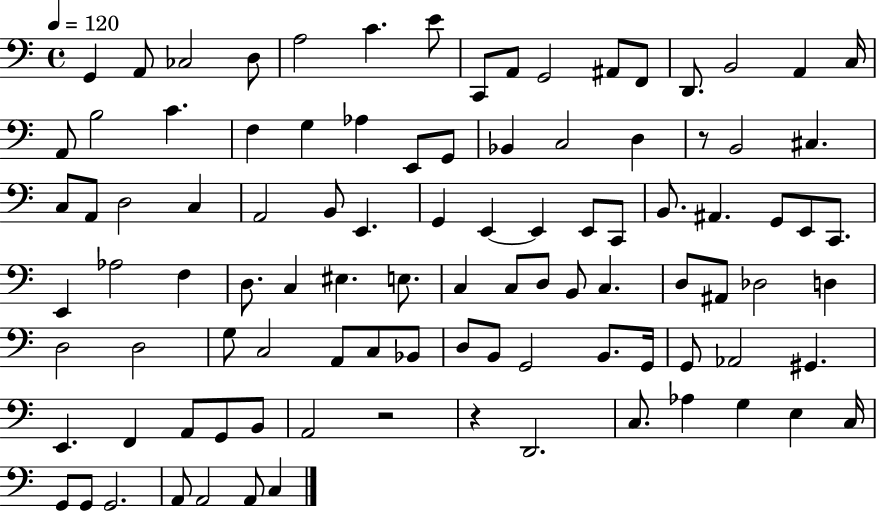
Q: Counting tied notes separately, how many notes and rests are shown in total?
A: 99